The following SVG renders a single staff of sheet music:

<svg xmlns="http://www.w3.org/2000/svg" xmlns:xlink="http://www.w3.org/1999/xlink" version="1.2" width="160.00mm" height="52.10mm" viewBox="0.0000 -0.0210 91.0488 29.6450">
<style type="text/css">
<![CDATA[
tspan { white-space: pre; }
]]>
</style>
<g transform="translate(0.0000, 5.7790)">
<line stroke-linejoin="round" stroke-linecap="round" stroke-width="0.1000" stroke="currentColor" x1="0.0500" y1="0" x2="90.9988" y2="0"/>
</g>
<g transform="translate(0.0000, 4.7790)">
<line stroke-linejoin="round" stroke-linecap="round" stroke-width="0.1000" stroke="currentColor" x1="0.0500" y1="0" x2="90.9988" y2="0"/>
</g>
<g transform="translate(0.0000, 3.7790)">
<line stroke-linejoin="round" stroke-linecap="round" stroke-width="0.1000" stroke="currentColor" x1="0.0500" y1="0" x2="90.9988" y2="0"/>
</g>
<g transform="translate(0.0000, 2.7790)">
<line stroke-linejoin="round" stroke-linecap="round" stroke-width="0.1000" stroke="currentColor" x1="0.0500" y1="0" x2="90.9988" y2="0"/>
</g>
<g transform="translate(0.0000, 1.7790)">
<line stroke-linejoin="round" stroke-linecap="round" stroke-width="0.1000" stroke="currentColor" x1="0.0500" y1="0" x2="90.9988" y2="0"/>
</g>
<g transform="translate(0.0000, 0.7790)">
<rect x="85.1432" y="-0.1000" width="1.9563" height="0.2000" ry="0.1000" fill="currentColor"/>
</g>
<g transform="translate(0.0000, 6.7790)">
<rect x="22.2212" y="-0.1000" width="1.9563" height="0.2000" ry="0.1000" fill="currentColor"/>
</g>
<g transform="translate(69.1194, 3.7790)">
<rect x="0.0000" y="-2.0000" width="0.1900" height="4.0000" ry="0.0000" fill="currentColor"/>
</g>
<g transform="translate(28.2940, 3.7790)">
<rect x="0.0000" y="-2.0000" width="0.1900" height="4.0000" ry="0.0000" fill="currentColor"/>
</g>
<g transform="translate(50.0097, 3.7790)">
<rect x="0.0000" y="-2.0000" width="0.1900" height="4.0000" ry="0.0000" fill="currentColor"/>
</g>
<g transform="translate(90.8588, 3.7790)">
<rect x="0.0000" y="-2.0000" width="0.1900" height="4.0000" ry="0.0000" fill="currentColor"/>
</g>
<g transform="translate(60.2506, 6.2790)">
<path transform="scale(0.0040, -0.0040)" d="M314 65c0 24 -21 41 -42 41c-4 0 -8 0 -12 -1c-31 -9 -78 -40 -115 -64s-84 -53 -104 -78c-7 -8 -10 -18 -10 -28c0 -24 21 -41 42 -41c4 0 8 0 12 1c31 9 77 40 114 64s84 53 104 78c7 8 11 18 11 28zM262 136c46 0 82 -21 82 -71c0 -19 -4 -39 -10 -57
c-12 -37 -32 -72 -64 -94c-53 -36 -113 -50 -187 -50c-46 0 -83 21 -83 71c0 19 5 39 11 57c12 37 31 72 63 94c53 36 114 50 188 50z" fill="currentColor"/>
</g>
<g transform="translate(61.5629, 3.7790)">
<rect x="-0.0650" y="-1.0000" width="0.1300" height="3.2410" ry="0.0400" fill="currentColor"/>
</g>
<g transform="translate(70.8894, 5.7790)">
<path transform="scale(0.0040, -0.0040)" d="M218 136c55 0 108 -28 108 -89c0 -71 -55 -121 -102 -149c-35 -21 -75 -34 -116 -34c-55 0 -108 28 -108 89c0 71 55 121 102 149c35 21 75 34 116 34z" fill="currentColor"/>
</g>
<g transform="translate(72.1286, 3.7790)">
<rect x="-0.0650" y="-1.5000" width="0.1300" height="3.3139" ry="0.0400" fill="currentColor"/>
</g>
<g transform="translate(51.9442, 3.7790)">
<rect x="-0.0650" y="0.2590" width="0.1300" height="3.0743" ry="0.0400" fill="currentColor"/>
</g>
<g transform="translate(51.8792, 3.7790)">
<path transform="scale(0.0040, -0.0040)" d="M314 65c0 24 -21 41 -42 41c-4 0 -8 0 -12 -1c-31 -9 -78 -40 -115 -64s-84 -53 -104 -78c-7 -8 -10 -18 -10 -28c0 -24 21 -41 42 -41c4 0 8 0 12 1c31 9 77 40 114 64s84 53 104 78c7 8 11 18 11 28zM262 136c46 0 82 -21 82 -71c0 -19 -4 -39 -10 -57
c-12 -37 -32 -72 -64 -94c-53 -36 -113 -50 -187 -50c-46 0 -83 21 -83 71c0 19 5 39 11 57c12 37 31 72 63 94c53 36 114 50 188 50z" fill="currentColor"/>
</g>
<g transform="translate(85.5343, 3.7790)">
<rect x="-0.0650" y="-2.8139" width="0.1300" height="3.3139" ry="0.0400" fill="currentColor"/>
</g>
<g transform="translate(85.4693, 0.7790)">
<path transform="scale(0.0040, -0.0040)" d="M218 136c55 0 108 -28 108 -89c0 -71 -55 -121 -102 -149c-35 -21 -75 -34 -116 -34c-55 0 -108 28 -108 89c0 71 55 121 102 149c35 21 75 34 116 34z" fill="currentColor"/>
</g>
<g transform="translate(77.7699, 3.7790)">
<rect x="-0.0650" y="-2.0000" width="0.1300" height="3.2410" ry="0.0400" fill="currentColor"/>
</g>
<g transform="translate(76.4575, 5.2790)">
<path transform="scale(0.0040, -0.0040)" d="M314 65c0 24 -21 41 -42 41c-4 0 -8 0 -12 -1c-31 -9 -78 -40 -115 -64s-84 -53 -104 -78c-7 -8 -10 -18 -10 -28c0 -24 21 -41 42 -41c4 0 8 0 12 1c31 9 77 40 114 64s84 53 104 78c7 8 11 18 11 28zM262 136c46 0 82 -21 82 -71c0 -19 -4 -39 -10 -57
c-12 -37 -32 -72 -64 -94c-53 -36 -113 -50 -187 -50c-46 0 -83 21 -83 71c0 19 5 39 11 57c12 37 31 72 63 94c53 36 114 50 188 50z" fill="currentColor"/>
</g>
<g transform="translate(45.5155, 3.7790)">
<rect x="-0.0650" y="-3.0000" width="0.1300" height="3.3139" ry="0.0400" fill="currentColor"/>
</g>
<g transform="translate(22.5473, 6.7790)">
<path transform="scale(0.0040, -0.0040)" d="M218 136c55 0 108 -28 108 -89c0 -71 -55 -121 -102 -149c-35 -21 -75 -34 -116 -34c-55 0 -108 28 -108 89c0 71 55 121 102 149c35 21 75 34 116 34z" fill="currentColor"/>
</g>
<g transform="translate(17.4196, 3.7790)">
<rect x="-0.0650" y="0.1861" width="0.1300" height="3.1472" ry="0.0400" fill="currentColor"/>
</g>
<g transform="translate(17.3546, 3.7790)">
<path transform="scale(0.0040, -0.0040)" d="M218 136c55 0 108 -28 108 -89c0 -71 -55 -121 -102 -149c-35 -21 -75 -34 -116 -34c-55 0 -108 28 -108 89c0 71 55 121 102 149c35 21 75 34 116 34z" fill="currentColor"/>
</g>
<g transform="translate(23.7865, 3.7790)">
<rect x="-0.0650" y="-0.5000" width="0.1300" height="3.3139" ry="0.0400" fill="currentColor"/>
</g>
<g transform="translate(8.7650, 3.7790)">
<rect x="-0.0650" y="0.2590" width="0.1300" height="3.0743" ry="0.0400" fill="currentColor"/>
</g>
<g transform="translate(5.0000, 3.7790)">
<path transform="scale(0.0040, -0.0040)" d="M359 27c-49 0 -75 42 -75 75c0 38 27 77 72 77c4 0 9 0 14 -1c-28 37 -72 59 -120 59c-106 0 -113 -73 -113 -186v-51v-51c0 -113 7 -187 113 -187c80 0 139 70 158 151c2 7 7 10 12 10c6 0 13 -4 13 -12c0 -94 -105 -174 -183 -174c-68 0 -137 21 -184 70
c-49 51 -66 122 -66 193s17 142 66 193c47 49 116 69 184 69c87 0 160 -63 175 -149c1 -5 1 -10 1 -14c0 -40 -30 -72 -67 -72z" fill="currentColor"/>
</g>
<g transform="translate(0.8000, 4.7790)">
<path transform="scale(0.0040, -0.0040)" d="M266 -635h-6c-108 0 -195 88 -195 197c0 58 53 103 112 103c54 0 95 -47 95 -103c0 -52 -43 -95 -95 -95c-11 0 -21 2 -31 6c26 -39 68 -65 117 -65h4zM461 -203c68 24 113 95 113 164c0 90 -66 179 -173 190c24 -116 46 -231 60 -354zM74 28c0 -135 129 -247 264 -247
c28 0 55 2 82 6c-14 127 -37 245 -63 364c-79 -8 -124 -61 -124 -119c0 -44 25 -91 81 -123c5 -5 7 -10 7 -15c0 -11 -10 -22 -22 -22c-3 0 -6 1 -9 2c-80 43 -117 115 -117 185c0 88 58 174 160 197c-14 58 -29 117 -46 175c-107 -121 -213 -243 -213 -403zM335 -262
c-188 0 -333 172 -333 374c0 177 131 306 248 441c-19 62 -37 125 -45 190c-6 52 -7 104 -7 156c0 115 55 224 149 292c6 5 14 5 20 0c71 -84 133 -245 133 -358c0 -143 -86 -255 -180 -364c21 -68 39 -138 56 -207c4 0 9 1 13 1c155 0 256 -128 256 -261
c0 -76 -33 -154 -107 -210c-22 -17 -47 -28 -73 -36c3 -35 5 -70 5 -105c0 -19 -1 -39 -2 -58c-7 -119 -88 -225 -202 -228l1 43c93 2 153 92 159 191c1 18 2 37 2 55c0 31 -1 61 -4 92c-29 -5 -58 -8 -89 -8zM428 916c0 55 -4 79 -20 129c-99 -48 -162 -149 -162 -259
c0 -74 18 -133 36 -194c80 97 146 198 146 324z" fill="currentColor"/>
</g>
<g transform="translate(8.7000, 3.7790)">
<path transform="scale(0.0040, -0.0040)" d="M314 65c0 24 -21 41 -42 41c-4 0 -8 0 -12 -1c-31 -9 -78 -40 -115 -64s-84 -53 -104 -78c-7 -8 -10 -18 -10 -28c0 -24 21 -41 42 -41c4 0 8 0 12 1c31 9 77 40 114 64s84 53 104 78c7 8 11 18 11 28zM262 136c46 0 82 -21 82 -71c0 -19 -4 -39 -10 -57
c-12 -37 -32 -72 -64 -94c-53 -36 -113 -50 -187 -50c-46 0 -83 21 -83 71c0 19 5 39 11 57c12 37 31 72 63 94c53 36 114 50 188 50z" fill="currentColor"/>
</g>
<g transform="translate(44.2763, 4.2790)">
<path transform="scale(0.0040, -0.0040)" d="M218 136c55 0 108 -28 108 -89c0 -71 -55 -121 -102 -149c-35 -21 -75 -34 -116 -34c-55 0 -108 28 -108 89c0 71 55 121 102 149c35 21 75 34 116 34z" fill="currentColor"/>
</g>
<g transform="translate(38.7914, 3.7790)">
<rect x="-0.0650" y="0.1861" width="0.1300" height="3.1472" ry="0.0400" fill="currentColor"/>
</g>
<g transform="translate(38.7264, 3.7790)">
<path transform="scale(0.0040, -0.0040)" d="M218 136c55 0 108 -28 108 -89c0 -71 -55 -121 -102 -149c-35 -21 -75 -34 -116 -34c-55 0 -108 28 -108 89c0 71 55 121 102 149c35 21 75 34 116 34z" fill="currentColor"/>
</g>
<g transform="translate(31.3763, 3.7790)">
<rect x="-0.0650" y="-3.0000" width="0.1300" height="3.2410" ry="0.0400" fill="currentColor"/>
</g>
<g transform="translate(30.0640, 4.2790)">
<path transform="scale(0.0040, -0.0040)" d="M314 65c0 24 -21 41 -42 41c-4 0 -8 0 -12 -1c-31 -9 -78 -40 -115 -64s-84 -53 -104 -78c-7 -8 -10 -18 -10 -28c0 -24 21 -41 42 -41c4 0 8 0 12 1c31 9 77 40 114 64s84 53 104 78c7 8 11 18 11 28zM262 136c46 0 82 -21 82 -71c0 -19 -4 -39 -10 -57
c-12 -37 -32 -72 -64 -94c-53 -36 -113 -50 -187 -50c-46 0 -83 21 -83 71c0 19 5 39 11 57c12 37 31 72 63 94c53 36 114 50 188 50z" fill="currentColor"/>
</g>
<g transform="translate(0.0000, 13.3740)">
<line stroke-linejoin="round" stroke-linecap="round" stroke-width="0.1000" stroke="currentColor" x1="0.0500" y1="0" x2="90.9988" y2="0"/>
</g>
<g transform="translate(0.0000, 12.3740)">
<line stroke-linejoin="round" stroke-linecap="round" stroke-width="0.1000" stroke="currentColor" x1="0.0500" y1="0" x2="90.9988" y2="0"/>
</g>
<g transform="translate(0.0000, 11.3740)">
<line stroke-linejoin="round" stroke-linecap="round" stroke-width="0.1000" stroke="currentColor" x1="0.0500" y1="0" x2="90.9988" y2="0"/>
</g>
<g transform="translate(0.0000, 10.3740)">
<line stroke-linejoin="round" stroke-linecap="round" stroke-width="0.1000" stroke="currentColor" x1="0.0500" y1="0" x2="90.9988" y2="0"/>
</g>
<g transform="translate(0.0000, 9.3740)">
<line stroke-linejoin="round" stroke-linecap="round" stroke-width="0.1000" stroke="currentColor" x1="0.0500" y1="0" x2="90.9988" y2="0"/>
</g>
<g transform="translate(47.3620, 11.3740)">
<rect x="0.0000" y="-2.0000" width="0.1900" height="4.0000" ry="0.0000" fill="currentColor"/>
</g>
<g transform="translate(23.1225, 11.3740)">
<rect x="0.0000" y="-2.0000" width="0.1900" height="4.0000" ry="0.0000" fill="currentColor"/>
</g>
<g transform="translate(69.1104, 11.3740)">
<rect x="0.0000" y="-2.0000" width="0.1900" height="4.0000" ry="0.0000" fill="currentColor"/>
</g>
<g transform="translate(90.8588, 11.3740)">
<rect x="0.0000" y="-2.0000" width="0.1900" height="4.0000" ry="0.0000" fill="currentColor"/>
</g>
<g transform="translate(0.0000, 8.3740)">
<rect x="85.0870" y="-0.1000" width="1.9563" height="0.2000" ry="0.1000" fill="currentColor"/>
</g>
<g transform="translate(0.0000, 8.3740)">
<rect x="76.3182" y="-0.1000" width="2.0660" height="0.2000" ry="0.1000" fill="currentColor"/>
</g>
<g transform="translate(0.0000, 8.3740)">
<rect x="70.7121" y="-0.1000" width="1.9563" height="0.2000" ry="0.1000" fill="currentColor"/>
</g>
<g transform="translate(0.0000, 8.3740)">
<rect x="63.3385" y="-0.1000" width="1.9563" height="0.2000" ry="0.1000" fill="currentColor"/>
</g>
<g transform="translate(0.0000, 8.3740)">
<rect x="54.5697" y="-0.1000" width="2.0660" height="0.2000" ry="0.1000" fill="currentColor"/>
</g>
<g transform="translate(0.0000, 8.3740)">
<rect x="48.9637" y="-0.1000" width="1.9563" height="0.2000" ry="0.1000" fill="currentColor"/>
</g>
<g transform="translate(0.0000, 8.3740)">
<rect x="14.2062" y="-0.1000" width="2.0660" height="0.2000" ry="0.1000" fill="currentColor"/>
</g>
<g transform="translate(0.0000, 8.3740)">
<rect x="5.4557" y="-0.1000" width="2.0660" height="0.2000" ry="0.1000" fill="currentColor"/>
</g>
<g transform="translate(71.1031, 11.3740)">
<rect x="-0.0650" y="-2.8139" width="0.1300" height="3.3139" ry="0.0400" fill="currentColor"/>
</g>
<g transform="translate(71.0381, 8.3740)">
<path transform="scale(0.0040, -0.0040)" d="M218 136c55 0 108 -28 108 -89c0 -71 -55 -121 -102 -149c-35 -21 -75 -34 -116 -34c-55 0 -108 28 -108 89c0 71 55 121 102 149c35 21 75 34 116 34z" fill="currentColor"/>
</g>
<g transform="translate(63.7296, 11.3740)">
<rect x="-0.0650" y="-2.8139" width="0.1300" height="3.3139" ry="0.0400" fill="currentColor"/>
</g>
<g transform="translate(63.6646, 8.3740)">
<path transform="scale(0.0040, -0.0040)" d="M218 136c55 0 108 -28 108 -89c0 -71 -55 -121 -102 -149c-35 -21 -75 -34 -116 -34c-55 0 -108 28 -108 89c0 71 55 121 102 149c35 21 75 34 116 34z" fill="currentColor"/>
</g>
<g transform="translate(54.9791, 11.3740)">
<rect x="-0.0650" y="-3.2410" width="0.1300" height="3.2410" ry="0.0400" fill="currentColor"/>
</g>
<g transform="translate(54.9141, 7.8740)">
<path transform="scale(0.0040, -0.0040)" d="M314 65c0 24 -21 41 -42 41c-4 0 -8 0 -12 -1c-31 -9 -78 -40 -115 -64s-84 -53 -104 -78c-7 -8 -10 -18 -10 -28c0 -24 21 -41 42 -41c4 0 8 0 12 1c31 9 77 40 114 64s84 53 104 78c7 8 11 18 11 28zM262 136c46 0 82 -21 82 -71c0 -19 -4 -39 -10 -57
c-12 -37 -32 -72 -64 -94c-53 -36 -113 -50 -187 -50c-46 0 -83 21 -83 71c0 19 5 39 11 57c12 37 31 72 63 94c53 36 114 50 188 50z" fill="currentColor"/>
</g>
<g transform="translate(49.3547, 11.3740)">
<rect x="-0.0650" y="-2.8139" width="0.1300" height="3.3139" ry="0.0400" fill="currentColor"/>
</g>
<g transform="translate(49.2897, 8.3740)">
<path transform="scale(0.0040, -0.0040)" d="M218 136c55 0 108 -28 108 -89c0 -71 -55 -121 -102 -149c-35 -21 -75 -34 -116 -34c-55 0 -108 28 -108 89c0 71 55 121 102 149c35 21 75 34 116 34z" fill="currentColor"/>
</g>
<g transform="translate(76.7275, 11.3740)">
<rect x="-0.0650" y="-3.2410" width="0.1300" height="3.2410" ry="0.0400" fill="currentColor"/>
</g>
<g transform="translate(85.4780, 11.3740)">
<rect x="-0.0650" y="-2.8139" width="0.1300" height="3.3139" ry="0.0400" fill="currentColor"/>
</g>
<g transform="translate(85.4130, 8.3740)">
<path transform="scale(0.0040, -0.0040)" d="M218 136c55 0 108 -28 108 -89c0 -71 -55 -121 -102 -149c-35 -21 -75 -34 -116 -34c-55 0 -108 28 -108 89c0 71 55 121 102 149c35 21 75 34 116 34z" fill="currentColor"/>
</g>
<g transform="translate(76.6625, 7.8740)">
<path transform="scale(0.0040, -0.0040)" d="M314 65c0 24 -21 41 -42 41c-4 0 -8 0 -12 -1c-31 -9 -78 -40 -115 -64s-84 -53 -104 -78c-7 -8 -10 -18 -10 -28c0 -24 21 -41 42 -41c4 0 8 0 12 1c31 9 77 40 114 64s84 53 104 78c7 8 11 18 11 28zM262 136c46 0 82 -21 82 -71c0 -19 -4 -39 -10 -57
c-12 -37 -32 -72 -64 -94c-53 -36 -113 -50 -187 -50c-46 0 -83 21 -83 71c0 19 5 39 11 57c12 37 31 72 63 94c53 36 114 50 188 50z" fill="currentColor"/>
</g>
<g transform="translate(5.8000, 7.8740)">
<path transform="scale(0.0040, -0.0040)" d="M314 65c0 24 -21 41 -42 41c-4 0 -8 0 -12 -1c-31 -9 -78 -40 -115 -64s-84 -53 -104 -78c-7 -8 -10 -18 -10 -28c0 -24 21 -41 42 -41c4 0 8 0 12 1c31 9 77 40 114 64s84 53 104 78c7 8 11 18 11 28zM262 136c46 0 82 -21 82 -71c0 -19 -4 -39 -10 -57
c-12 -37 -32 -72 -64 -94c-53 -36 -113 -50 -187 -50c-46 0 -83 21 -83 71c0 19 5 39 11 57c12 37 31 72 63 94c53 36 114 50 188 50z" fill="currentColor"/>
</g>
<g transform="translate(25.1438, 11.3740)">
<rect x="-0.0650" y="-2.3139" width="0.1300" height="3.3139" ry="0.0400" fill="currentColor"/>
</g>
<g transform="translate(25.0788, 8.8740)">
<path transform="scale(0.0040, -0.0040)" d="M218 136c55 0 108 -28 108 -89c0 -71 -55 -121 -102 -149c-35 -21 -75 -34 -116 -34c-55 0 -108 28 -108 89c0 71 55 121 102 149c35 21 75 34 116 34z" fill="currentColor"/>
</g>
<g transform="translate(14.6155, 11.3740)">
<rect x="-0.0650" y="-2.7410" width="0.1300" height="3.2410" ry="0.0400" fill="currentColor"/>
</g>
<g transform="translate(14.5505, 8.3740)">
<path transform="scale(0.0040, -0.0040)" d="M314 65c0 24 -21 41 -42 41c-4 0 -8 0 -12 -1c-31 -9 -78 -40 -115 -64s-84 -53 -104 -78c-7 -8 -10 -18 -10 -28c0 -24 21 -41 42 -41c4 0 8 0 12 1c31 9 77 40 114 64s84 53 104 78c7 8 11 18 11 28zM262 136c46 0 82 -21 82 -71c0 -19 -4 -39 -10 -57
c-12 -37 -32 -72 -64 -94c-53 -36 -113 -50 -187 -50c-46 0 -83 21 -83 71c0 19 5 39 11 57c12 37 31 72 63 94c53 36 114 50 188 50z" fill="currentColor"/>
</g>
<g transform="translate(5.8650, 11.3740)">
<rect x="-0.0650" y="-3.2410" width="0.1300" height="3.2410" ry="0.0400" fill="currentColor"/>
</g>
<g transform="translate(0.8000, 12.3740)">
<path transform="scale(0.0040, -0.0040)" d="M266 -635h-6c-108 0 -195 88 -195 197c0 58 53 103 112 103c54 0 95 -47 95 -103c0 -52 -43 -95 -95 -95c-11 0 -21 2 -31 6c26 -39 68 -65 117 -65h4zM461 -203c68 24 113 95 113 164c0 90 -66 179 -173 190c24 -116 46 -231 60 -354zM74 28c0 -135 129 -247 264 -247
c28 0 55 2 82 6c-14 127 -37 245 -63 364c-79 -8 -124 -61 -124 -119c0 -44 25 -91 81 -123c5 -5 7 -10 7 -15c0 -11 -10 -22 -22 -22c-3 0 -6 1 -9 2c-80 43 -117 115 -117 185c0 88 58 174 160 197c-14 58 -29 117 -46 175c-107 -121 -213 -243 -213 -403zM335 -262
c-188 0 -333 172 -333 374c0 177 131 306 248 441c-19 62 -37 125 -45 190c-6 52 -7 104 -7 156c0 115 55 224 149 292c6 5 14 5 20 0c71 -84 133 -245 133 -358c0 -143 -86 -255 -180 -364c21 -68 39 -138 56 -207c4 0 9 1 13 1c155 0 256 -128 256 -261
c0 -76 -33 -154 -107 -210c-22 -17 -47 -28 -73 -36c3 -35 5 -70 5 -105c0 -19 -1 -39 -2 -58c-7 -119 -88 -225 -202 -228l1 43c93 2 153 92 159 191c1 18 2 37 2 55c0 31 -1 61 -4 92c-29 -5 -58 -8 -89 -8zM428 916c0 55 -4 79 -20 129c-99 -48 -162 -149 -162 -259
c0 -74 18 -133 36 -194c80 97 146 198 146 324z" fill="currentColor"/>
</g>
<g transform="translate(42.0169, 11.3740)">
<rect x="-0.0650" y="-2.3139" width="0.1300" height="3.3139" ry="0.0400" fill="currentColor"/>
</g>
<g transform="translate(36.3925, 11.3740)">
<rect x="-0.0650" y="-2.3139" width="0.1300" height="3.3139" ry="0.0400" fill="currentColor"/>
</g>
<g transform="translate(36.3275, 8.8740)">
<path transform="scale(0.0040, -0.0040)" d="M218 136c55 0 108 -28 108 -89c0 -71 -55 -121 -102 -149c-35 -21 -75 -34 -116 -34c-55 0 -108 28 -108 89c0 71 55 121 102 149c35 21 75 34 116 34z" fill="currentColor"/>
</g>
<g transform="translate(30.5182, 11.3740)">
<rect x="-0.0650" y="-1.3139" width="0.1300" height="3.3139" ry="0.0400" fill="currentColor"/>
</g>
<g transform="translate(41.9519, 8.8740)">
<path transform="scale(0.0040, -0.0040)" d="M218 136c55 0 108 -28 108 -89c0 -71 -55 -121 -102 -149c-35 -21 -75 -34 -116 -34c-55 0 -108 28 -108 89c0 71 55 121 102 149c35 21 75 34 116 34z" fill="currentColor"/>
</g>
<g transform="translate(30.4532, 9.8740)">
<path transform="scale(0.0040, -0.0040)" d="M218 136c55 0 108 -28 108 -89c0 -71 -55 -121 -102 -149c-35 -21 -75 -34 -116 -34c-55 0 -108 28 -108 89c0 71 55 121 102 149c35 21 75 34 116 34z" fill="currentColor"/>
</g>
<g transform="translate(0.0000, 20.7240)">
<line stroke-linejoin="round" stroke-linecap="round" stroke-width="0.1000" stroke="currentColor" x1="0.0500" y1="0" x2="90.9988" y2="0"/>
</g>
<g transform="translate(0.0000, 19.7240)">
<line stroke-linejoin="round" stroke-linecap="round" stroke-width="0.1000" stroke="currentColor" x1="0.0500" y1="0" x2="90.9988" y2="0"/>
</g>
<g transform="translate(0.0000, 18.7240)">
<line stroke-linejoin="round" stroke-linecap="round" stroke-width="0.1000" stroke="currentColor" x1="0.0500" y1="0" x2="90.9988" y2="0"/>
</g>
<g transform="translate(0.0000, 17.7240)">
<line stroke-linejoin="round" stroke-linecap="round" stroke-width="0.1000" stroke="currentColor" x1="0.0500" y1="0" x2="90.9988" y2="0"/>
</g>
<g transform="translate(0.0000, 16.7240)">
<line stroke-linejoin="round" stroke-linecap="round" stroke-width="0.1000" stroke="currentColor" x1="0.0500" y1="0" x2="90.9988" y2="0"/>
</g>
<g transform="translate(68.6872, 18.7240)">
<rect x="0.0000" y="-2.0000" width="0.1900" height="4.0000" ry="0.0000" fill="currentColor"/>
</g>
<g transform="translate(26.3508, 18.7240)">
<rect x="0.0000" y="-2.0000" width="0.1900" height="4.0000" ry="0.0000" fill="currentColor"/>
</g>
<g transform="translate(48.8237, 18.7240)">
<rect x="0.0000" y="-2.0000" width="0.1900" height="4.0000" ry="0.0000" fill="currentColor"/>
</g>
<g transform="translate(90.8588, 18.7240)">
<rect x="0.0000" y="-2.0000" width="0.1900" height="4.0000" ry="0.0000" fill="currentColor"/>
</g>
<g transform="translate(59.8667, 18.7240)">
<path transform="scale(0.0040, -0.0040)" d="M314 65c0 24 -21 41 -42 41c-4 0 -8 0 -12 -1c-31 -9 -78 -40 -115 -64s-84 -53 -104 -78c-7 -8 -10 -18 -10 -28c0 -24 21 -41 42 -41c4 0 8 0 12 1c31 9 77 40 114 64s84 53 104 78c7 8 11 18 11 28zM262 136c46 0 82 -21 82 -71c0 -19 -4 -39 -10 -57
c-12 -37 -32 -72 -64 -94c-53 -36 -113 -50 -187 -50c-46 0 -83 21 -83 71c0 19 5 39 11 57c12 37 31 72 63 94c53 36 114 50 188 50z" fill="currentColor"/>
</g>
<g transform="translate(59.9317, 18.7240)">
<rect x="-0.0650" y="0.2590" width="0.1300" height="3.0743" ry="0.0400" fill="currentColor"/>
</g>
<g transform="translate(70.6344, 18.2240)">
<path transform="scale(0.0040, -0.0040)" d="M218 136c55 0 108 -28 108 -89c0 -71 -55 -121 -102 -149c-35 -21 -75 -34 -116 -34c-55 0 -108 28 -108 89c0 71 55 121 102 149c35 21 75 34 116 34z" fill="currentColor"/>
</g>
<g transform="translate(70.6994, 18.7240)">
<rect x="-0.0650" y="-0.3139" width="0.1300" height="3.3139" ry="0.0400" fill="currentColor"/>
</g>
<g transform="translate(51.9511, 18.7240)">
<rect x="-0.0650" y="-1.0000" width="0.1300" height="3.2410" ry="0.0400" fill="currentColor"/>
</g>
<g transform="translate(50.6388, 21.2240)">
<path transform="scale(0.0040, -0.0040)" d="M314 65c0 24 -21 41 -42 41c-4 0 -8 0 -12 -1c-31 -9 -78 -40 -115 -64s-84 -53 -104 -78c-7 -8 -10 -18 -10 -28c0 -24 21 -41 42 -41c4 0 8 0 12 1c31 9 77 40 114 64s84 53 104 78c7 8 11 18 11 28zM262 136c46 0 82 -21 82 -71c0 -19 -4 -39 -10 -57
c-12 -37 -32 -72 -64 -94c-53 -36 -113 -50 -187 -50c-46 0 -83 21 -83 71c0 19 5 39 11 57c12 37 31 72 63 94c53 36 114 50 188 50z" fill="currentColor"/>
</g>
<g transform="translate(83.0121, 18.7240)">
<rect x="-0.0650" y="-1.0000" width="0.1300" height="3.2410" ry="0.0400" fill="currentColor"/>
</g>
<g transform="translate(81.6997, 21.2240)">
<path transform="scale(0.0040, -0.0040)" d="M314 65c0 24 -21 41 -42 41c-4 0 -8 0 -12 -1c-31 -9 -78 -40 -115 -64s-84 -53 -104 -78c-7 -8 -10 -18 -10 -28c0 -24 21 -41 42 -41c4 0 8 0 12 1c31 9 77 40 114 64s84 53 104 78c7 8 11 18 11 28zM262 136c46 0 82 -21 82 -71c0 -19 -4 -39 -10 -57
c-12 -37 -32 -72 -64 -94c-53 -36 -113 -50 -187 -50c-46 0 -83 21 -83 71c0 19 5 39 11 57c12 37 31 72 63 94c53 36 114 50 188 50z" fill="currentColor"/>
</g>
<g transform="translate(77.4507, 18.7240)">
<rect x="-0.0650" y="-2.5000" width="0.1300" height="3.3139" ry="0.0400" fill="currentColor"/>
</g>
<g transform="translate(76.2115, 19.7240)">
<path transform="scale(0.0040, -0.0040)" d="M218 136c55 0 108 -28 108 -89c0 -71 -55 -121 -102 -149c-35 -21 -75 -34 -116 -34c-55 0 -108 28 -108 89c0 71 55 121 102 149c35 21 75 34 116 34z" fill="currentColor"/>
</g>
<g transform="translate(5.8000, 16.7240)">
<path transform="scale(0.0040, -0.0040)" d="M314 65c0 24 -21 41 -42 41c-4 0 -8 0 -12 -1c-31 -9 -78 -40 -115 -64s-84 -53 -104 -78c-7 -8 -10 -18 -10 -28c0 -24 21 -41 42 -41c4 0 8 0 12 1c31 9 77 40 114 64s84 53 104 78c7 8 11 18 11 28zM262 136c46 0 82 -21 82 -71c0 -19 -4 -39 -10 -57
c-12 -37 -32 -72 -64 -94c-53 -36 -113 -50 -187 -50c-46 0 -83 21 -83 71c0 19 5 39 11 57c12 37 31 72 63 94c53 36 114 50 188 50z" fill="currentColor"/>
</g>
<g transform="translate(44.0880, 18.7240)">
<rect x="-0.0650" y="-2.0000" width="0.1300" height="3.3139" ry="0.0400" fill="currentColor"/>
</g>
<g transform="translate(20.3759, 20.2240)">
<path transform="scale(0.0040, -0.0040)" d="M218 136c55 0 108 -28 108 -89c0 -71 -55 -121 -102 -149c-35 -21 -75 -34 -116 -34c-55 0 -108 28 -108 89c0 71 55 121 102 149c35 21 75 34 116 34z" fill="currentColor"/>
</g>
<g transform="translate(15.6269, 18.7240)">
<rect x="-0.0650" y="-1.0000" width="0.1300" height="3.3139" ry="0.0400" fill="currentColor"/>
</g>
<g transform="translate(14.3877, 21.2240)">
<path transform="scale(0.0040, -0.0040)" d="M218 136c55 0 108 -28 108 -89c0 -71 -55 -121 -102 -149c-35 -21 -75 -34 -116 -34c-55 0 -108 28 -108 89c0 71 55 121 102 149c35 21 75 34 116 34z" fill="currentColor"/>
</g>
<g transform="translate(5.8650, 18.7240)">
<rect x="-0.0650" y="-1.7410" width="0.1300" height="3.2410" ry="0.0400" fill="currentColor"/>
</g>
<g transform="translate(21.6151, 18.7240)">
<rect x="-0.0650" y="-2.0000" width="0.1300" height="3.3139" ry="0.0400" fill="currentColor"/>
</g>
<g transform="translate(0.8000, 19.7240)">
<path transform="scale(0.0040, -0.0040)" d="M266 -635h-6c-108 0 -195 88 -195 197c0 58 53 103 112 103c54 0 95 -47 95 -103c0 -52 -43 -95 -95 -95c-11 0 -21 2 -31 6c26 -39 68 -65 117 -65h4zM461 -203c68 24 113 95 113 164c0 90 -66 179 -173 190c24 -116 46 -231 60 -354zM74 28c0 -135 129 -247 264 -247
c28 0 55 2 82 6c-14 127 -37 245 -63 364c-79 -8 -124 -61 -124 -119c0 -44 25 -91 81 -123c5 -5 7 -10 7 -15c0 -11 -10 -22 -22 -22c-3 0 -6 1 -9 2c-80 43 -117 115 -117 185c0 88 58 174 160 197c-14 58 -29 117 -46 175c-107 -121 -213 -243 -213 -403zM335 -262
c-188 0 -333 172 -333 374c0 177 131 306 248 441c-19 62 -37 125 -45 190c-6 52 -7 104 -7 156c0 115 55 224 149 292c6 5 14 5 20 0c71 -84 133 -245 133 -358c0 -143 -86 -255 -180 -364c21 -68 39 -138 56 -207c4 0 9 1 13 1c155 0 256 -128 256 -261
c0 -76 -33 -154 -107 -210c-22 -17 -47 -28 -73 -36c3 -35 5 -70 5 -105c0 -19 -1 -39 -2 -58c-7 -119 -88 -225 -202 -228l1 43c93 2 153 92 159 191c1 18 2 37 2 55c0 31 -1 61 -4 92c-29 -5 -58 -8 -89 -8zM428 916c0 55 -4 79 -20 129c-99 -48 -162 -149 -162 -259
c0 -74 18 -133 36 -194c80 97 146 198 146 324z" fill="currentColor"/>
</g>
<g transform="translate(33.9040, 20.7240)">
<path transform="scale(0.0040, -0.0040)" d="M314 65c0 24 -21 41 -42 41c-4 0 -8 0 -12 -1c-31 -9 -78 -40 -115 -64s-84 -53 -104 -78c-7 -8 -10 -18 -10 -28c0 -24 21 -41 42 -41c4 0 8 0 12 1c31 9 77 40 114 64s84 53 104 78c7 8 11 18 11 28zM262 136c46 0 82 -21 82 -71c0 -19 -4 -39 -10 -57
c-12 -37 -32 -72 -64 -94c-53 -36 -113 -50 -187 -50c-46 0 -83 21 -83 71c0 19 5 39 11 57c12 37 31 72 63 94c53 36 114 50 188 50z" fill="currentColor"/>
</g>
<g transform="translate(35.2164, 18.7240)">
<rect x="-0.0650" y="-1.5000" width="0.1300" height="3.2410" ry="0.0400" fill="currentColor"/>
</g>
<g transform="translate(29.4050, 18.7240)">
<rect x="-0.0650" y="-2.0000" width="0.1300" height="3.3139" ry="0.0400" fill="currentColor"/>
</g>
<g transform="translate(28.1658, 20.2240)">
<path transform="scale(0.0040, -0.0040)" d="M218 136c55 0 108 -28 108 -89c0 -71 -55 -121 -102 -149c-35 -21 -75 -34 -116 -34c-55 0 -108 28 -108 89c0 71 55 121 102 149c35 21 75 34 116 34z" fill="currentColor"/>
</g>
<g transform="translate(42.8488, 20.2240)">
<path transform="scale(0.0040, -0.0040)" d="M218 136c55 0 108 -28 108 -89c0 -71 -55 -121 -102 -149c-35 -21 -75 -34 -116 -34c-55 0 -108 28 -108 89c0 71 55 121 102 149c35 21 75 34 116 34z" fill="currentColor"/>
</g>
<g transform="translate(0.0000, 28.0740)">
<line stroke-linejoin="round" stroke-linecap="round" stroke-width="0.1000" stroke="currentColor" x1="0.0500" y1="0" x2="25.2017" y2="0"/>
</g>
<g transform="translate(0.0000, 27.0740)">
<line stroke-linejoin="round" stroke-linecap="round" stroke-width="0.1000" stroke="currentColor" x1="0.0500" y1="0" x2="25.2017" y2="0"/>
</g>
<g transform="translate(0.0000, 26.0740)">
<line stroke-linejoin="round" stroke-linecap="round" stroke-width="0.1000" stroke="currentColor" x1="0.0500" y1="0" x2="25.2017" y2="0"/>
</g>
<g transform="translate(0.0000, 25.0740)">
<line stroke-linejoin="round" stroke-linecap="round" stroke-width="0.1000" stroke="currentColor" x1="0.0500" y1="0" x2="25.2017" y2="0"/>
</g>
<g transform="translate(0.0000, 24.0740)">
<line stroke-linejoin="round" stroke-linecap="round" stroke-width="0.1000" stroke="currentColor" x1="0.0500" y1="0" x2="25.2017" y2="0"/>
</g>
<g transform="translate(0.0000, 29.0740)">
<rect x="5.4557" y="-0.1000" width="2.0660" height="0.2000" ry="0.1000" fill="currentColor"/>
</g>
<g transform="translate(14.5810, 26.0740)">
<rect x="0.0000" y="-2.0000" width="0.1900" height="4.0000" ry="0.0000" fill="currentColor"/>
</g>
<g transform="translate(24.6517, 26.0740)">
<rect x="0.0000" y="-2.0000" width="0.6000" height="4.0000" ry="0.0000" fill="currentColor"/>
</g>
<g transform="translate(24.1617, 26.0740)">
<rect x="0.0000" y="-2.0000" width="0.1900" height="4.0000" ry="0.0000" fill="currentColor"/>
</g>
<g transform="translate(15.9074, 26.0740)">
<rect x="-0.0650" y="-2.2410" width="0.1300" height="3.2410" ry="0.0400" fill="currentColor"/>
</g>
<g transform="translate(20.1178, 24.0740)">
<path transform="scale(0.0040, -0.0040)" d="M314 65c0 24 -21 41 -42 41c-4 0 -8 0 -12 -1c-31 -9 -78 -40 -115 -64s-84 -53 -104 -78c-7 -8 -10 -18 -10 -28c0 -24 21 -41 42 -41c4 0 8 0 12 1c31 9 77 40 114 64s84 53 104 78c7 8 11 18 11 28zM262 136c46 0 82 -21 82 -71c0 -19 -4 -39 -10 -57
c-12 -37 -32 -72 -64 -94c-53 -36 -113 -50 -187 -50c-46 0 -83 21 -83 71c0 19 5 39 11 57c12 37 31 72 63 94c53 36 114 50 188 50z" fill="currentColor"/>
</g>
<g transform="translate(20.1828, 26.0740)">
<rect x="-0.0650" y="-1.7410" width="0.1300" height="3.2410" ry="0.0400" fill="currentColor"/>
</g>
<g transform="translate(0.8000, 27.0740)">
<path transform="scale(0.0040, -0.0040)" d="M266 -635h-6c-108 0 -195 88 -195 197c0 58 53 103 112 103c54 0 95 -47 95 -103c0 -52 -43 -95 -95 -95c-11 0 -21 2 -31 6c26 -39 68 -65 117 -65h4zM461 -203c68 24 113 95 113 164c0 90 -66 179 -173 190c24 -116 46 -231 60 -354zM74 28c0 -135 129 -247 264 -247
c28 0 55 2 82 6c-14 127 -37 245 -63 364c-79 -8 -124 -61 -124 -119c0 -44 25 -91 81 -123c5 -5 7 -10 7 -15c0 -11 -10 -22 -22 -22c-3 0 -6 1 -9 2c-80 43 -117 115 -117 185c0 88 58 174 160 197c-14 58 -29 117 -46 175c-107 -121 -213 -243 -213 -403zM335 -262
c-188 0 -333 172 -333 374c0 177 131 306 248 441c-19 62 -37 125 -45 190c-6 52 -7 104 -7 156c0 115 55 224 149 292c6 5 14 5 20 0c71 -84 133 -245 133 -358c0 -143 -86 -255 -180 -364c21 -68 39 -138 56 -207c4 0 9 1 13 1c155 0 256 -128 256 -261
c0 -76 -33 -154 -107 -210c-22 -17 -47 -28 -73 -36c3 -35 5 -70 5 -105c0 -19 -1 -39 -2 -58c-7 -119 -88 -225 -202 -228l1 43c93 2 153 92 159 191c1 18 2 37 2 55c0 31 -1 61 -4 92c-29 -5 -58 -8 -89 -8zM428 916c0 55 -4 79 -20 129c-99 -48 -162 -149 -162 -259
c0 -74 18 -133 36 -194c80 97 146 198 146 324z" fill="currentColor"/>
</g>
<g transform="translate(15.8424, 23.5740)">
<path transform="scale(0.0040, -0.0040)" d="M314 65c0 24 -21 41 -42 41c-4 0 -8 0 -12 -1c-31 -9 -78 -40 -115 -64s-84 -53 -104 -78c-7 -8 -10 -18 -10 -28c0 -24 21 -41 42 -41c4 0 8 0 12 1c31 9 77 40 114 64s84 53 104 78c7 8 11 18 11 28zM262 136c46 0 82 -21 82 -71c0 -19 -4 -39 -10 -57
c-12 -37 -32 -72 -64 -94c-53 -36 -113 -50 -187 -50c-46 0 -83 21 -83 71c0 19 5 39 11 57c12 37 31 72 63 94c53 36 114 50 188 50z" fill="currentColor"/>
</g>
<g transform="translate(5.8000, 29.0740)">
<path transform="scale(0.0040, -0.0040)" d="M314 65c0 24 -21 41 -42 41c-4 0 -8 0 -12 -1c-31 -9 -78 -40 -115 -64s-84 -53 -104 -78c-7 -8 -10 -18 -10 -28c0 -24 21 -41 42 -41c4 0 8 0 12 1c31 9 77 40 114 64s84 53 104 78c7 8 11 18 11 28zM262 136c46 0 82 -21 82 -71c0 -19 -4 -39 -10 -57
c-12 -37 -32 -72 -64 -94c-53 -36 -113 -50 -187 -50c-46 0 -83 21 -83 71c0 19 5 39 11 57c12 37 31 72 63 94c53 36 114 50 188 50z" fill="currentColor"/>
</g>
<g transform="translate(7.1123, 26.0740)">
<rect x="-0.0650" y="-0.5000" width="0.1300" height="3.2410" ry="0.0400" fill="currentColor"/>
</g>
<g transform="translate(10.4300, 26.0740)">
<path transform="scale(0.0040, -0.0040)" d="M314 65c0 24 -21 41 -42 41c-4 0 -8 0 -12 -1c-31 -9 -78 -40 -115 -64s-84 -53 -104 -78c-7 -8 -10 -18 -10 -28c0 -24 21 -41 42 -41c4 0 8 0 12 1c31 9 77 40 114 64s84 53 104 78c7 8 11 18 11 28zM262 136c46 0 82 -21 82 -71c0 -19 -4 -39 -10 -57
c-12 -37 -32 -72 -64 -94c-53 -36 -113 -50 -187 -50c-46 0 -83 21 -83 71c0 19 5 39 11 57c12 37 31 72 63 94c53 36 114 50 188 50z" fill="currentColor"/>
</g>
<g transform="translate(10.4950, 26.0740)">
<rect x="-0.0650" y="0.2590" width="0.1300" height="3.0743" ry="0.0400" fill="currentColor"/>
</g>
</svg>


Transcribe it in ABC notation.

X:1
T:
M:C
L:1/8
K:C
B4 B2 C2 | A4 B2 A2 | B4 D4 | E2 F4 a2 |
b4 a4 | g2 e2 g2 g2 | a2 b4 a2 | a2 b4 a2 |
f4 D2 F2 | F2 E4 F2 | D4 B4 | c2 G2 D4 |
C4 B4 | g4 f4 |]